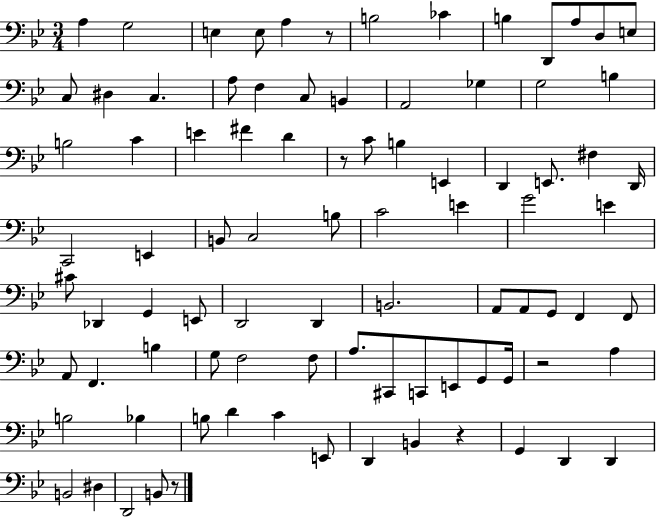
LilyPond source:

{
  \clef bass
  \numericTimeSignature
  \time 3/4
  \key bes \major
  a4 g2 | e4 e8 a4 r8 | b2 ces'4 | b4 d,8 a8 d8 e8 | \break c8 dis4 c4. | a8 f4 c8 b,4 | a,2 ges4 | g2 b4 | \break b2 c'4 | e'4 fis'4 d'4 | r8 c'8 b4 e,4 | d,4 e,8. fis4 d,16 | \break c,2 e,4 | b,8 c2 b8 | c'2 e'4 | g'2 e'4 | \break cis'8 des,4 g,4 e,8 | d,2 d,4 | b,2. | a,8 a,8 g,8 f,4 f,8 | \break a,8 f,4. b4 | g8 f2 f8 | a8. cis,8 c,8 e,8 g,8 g,16 | r2 a4 | \break b2 bes4 | b8 d'4 c'4 e,8 | d,4 b,4 r4 | g,4 d,4 d,4 | \break b,2 dis4 | d,2 b,8 r8 | \bar "|."
}